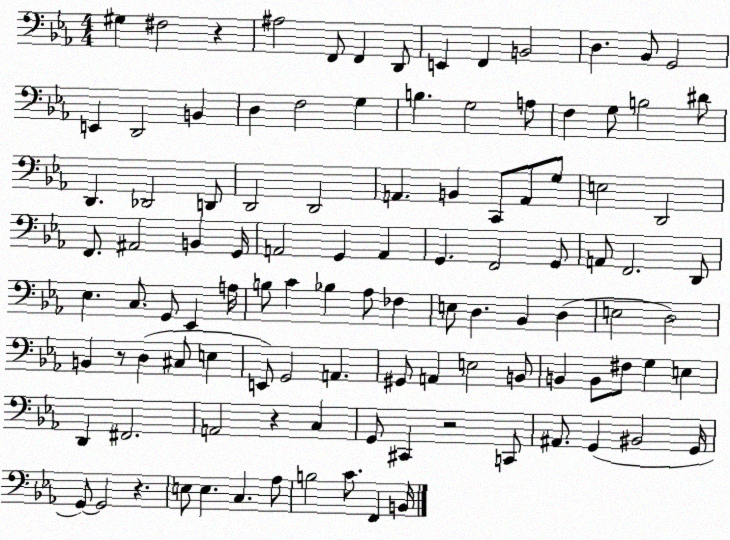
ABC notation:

X:1
T:
M:4/4
L:1/8
K:Eb clef=bass
^G,2 ^F,4 z2 | ^A,4 F,, F,,2 D,, | =E,,2 F,,2 =B,,4 | D,3 B,, G,,4 |
=E,,2 D,,4 =B,,2 | D,2 F,4 G,2 | =B,3 G,4 =A, | F,2 G, =B,4 ^D |
D,,3 _D,,4 =D,, | D,,4 D,,4 | =A,,3 =B,,2 C,, =A,, G, | =E,4 D,,4 |
F,,3/2 ^A,,4 =B,,2 G,,/2 | =A,,4 G,,2 =A,,2 | G,,3 F,,4 G,, | =A,, F,,6 D,, |
E,3 C,3/2 G,, E,,2 =A,/2 | =B, C2 _B,2 A, _F,2 | =E, D,3 B,,2 (D,2 | =E,4 D,4) |
=B,,2 z (D,2 ^C, =E,2 | =E,,) G,,4 =A,,3 | ^G,, =A,,2 =E,4 =B,, | =B,,2 =B,, ^F, G,2 =E,2 |
D,,2 ^F,,6 | =A,,4 z2 C,2 | G,, ^C,,2 z4 =C,, | ^A,,3/2 (G,,2 ^B,,4 G,,/2 |
G,,-) G,,4 z3 | =E, =E,3 C,3 A, | =B,4 C3/2 F,,2 =B,,/2 |]